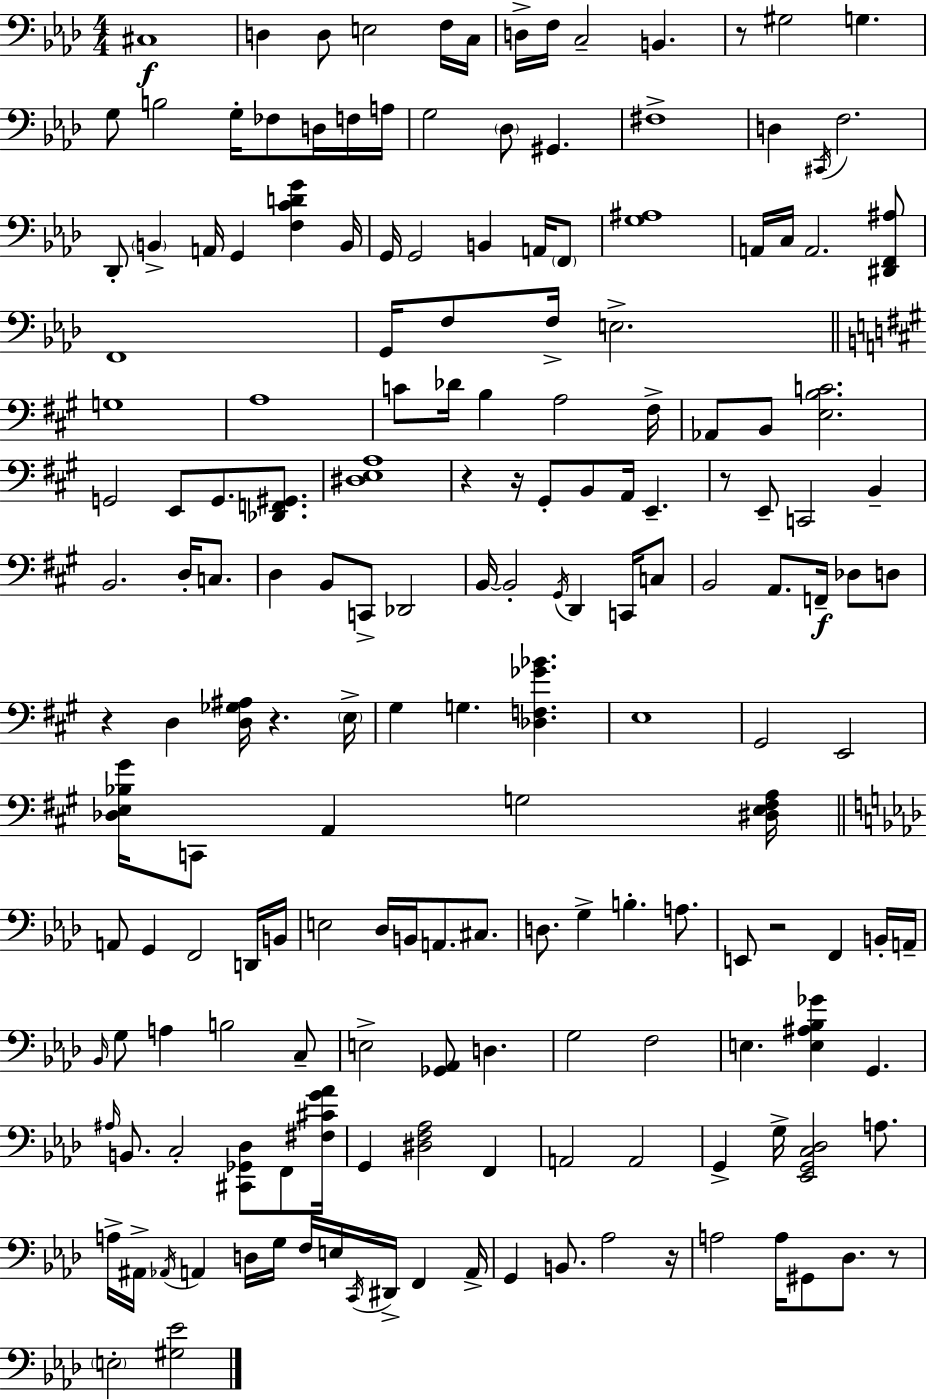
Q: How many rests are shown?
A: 9